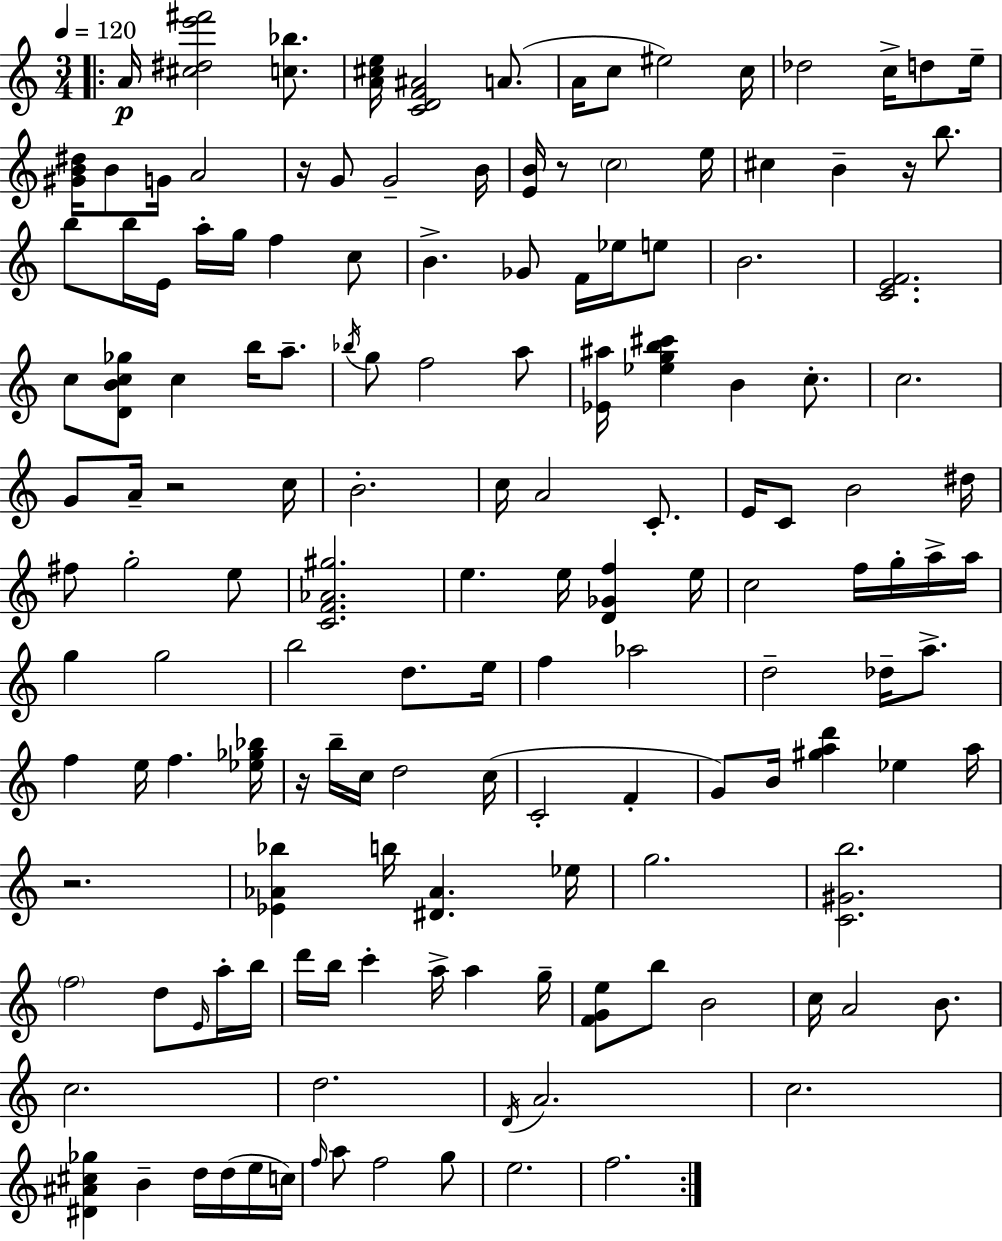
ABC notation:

X:1
T:
M:3/4
L:1/8
Q:1/4=120
K:Am
|: !p!A/2 [^c^de'^f']4 [=c_b]3/2 | [A^ce]/2 [=CDF^A]4 (=A3/2 | A/2 c ^e4) c/2 | _d4 !accent!c/2 =d !tenuto!e/2 |
[^GB^d]/2 B =G/2 A4 | z/2 G !tenuto!G4 B/2 | [EB]/2 z c4 e/2 | ^c2 !tenuto!B2 z/2 b3/2 |
b b/2 E/2 .a/2 g/2 f2 c | !accent!B3 _G F/2 _e/2 =e | B6 | [CEF]6 |
c [DBc_g] c2 b/2 !tenuto!a3/2 | {/_b/2} g f4 a | [_E^a]/2 [_egb^c']2 B2 .=c3/2 | c6 |
G !tenuto!A/2 z4 c/2 | .B6 | c/2 A4 .C3/2 | E/2 C B4 ^d/2 |
^f .g4 e | [CF_A^g]6 | e3 e/2 [D_Gf]2 e/2 | c4 f/2 .g/2 !accent!a/2 a/2 |
g2 g4 | b4 d3/2 e/2 | f2 _a4 | !tenuto!d4 !tenuto!_d/2 !accent!a3/2 |
f2 e/2 f3 [_e_g_b]/2 | z/2 !tenuto!b/2 c/2 d4 (c/2 | .C4 .F2 | G) B/2 [^gad']2 _e2 a/2 |
z6 | [_E_A_b]2 =b/2 [^D_A]3 _e/2 | g6 | [C^Gb]6 |
f4 d {E/2} .a/2 b/2 | d'/2 b/2 .c'2 !accent!a/2 a2 !tenuto!g/2 | [FGe] b B4 | c/2 A4 B3/2 |
c6 | d6 | {/D/2} A6 | c6 |
[^D^A^c_g]2 !tenuto!B2 =d/2 (=d/2 e/2 =c/2) | {f/2} a f4 g | e6 | f6 :|